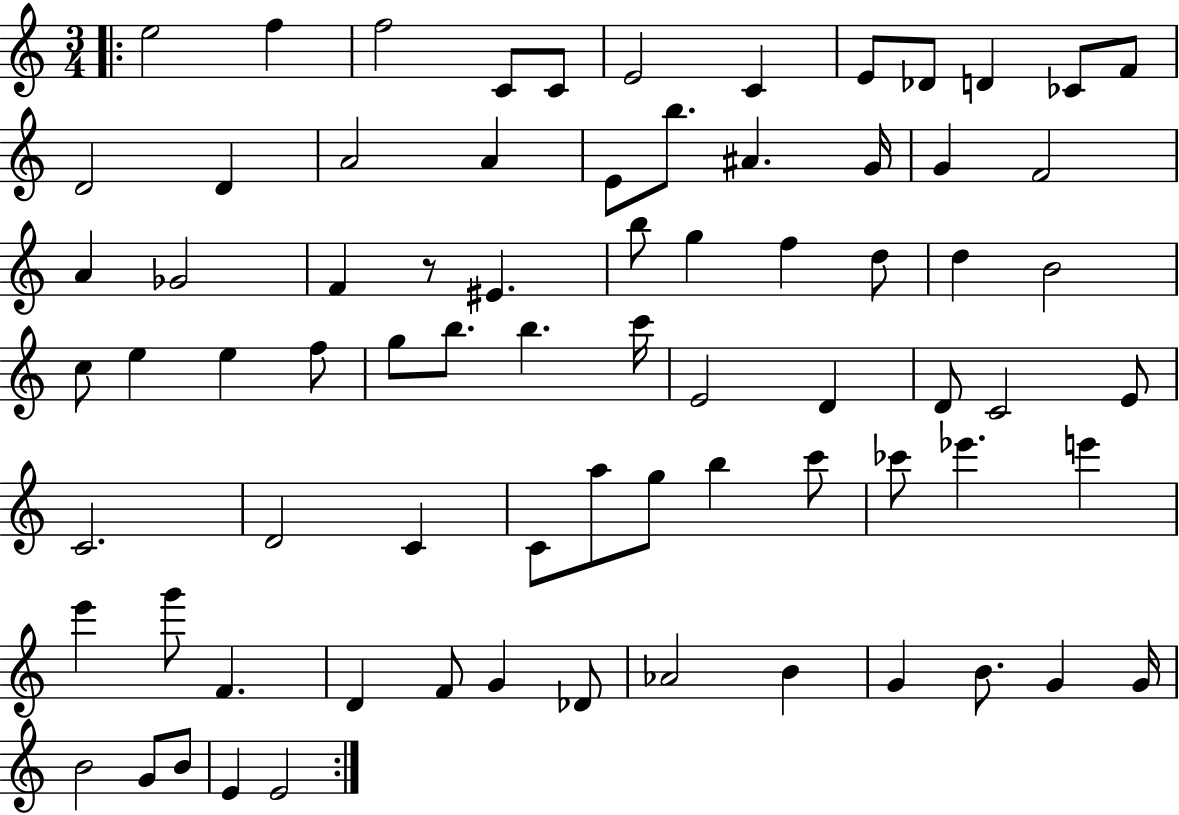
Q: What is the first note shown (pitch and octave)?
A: E5